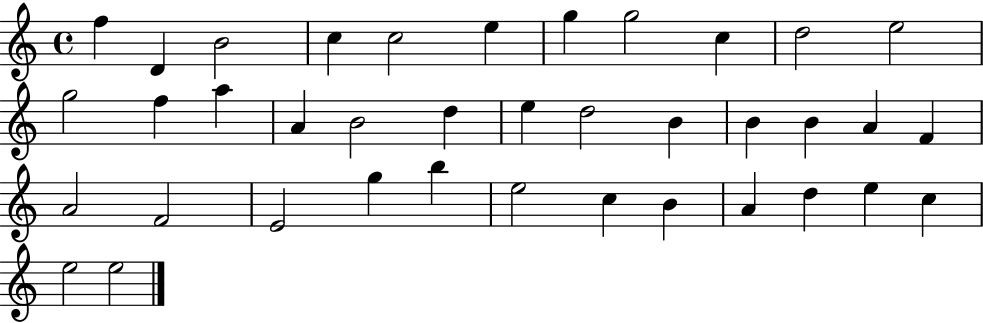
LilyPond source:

{
  \clef treble
  \time 4/4
  \defaultTimeSignature
  \key c \major
  f''4 d'4 b'2 | c''4 c''2 e''4 | g''4 g''2 c''4 | d''2 e''2 | \break g''2 f''4 a''4 | a'4 b'2 d''4 | e''4 d''2 b'4 | b'4 b'4 a'4 f'4 | \break a'2 f'2 | e'2 g''4 b''4 | e''2 c''4 b'4 | a'4 d''4 e''4 c''4 | \break e''2 e''2 | \bar "|."
}